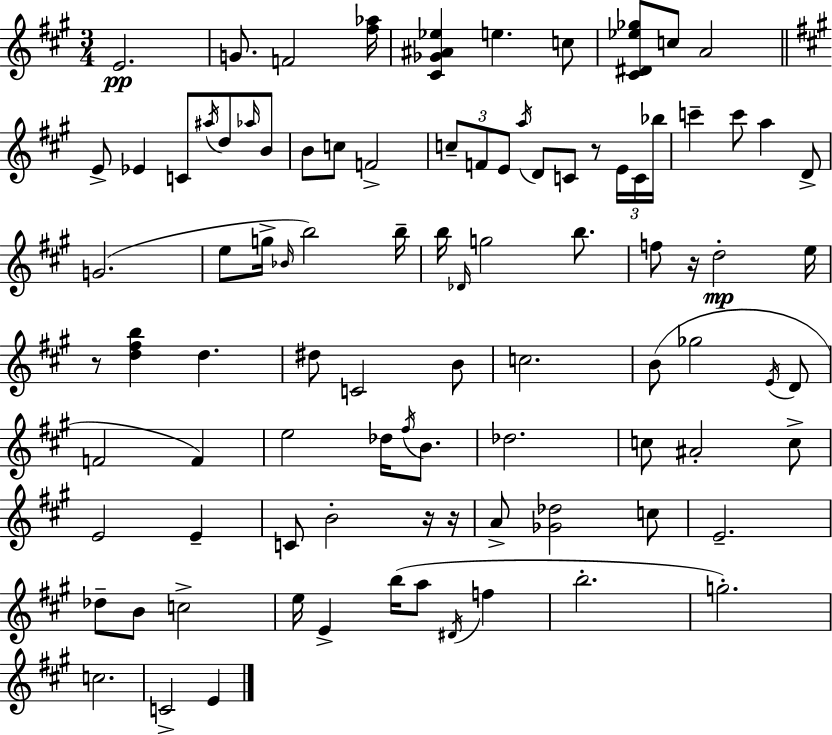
{
  \clef treble
  \numericTimeSignature
  \time 3/4
  \key a \major
  e'2.\pp | g'8. f'2 <fis'' aes''>16 | <cis' ges' ais' ees''>4 e''4. c''8 | <cis' dis' ees'' ges''>8 c''8 a'2 | \break \bar "||" \break \key a \major e'8-> ees'4 c'8 \acciaccatura { ais''16 } d''8 \grace { aes''16 } b'8 | b'8 c''8 f'2-> | \tuplet 3/2 { c''8-- f'8 e'8 } \acciaccatura { a''16 } d'8 c'8 r8 \tuplet 3/2 { e'16 c'16 bes''16 } | c'''4-- c'''8 a''4 d'8-> | \break g'2.( | e''8 g''16-> \grace { bes'16 }) b''2 b''16-- | b''16 \grace { des'16 } g''2 b''8. | f''8 r16 d''2-.\mp e''16 | \break r8 <d'' fis'' b''>4 d''4. | dis''8 c'2 b'8 | c''2. | b'8( ges''2 \acciaccatura { e'16 } d'8 | \break f'2 f'4) | e''2 des''16 \acciaccatura { fis''16 } b'8. | des''2. | c''8 ais'2-. c''8-> | \break e'2 e'4-- | c'8 b'2-. r16 r16 | a'8-> <ges' des''>2 c''8 | e'2.-- | \break des''8-- b'8 c''2-> | e''16 e'4-> b''16( a''8 \acciaccatura { dis'16 } f''4 | b''2.-. | g''2.-.) | \break c''2. | c'2-> e'4 | \bar "|."
}